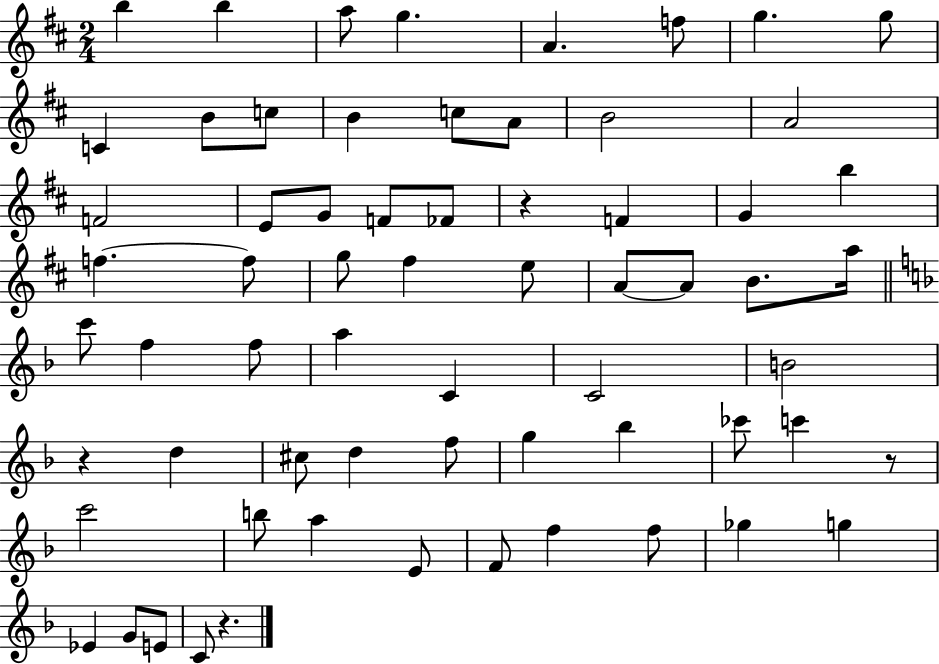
B5/q B5/q A5/e G5/q. A4/q. F5/e G5/q. G5/e C4/q B4/e C5/e B4/q C5/e A4/e B4/h A4/h F4/h E4/e G4/e F4/e Fb4/e R/q F4/q G4/q B5/q F5/q. F5/e G5/e F#5/q E5/e A4/e A4/e B4/e. A5/s C6/e F5/q F5/e A5/q C4/q C4/h B4/h R/q D5/q C#5/e D5/q F5/e G5/q Bb5/q Cb6/e C6/q R/e C6/h B5/e A5/q E4/e F4/e F5/q F5/e Gb5/q G5/q Eb4/q G4/e E4/e C4/e R/q.